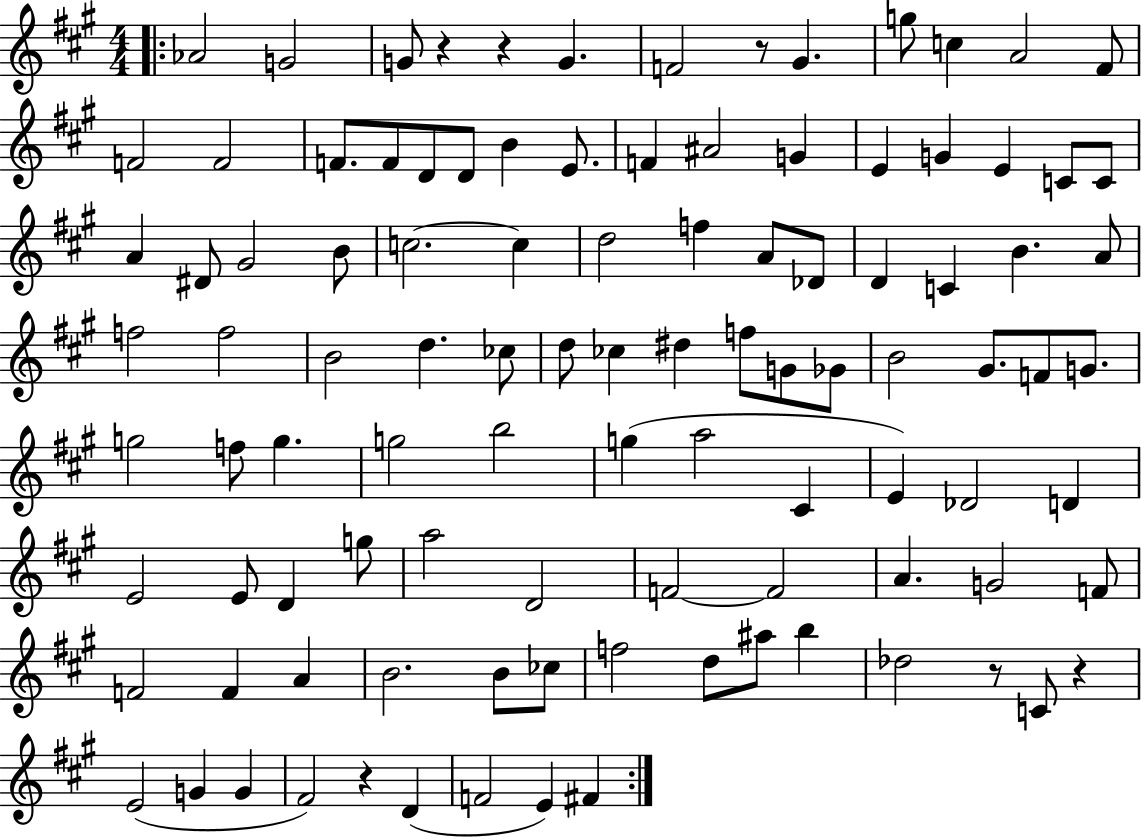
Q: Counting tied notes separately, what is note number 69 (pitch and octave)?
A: D4